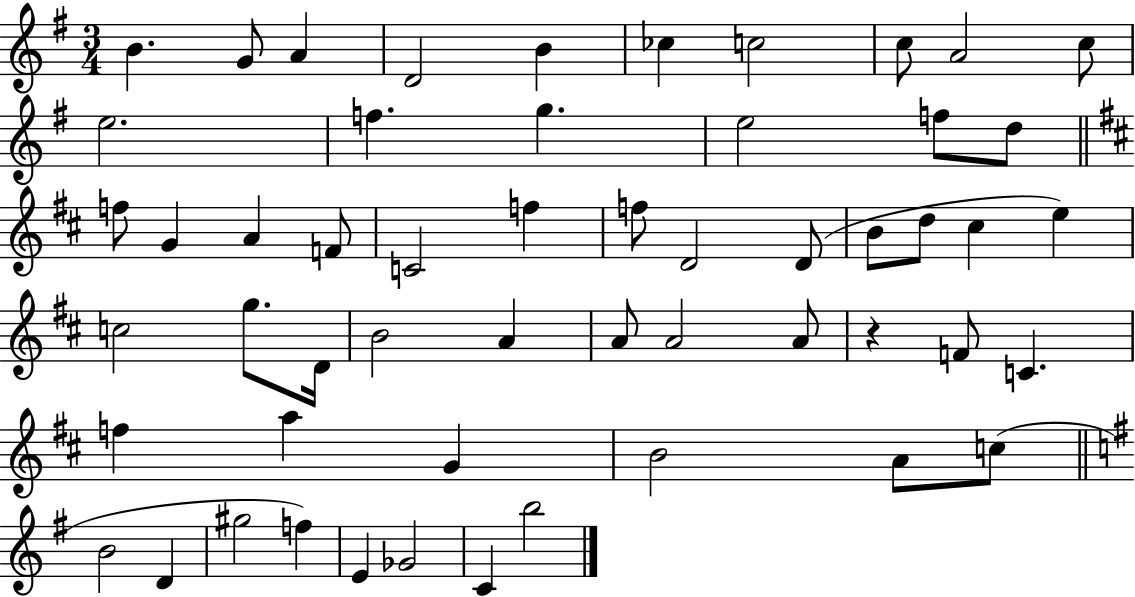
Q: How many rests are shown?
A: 1